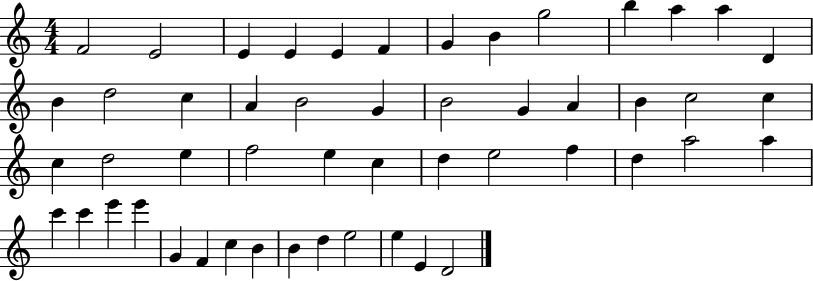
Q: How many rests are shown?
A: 0